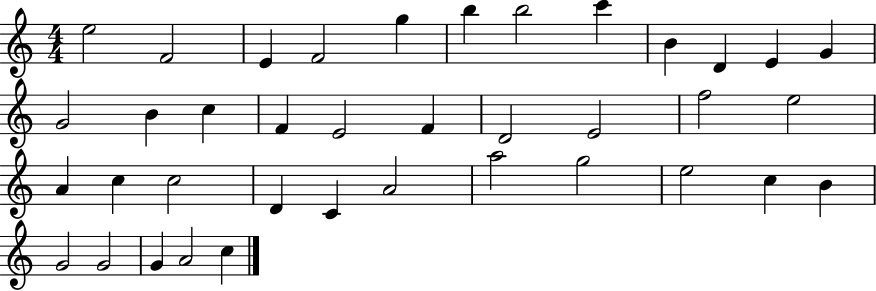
E5/h F4/h E4/q F4/h G5/q B5/q B5/h C6/q B4/q D4/q E4/q G4/q G4/h B4/q C5/q F4/q E4/h F4/q D4/h E4/h F5/h E5/h A4/q C5/q C5/h D4/q C4/q A4/h A5/h G5/h E5/h C5/q B4/q G4/h G4/h G4/q A4/h C5/q